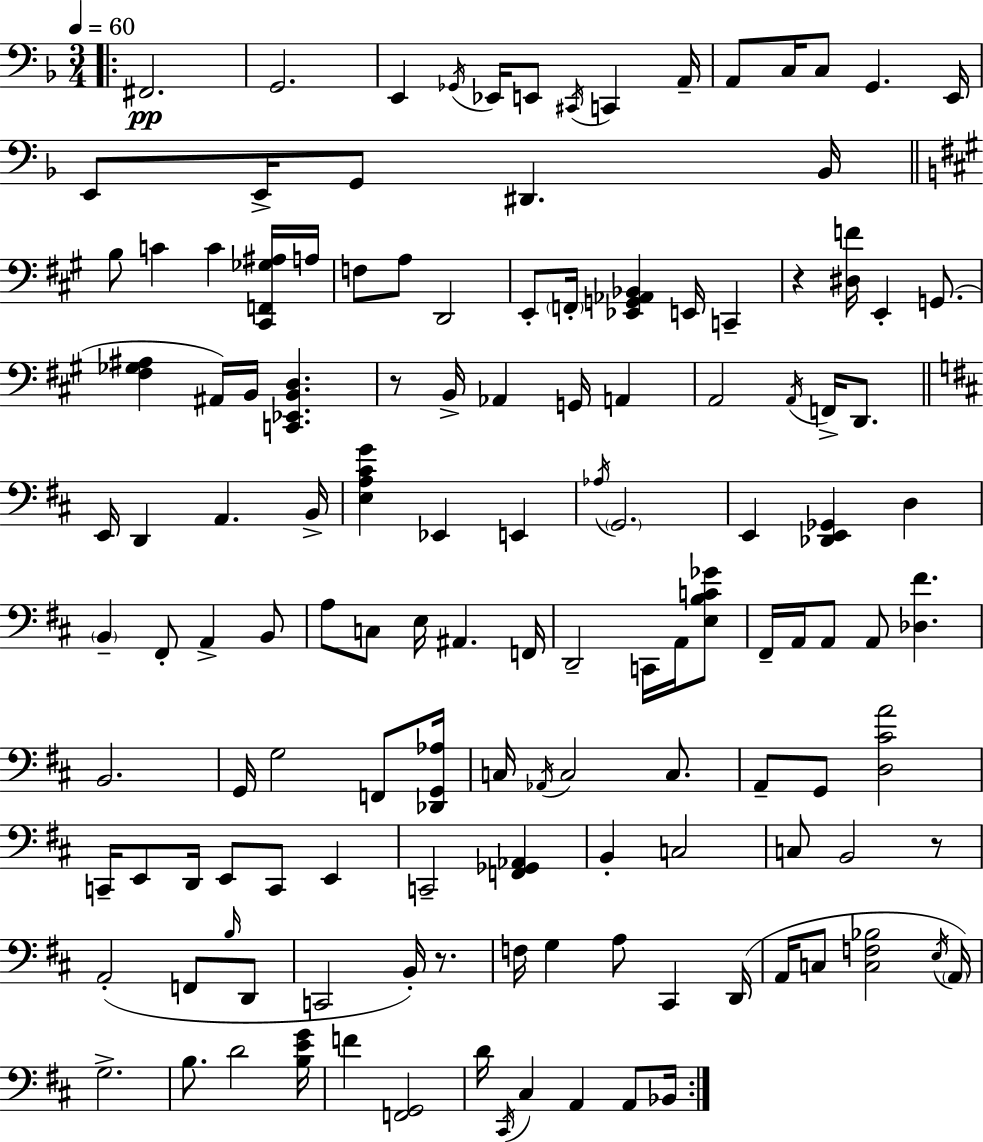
F#2/h. G2/h. E2/q {Gb2/s} Eb2/s E2/e {C#2/s} C2/q A2/s A2/e C3/s C3/e G2/q. E2/s E2/e E2/s G2/e D#2/q. Bb2/s B3/e C4/q C4/q [C#2,F2,Gb3,A#3]/s A3/s F3/e A3/e D2/h E2/e F2/s [Eb2,G2,Ab2,Bb2]/q E2/s C2/q R/q [D#3,F4]/s E2/q G2/e. [F#3,Gb3,A#3]/q A#2/s B2/s [C2,Eb2,B2,D3]/q. R/e B2/s Ab2/q G2/s A2/q A2/h {A2/s} F2/s D2/e. E2/s D2/q A2/q. B2/s [E3,A3,C#4,G4]/q Eb2/q E2/q {Ab3/s} G2/h. E2/q [Db2,E2,Gb2]/q D3/q B2/q F#2/e A2/q B2/e A3/e C3/e E3/s A#2/q. F2/s D2/h C2/s A2/s [E3,B3,C4,Gb4]/e F#2/s A2/s A2/e A2/e [Db3,F#4]/q. B2/h. G2/s G3/h F2/e [Db2,G2,Ab3]/s C3/s {Ab2/s} C3/h C3/e. A2/e G2/e [D3,C#4,A4]/h C2/s E2/e D2/s E2/e C2/e E2/q C2/h [F2,Gb2,Ab2]/q B2/q C3/h C3/e B2/h R/e A2/h F2/e {B3/s} D2/e C2/h B2/s R/e. F3/s G3/q A3/e C#2/q D2/s A2/s C3/e [C3,F3,Bb3]/h {E3/s} A2/s G3/h. B3/e. D4/h [B3,E4,G4]/s F4/q [F2,G2]/h D4/s {C#2/s} C#3/q A2/q A2/e Bb2/s